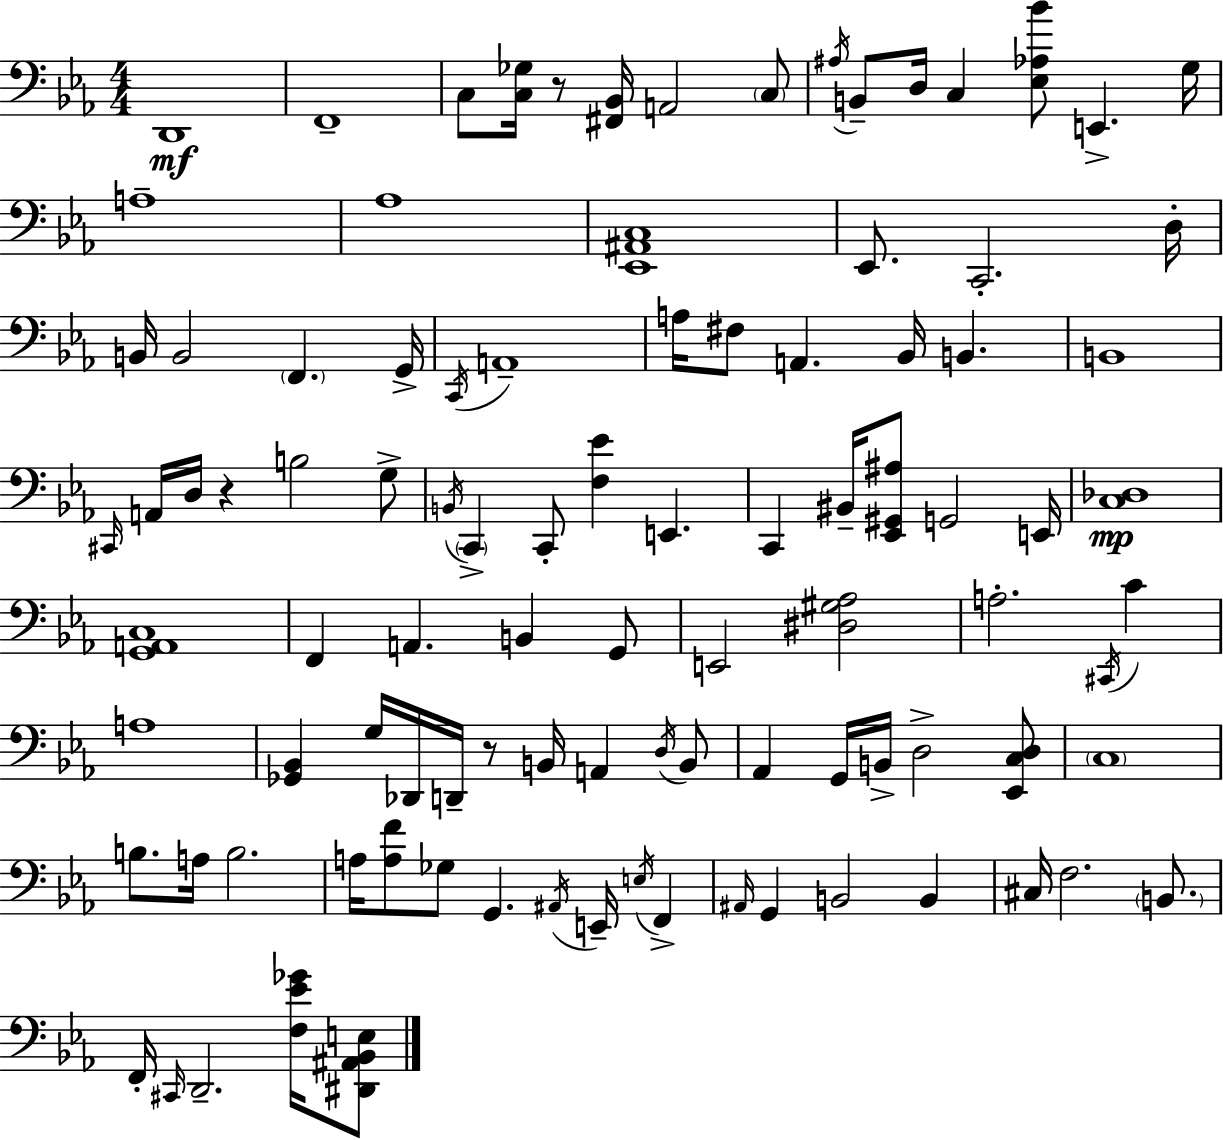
X:1
T:
M:4/4
L:1/8
K:Eb clef=bass
!mf!D,,8 | !tenuto!F,,8 | C, [C,_G,]/2 z [^F,,B,,]/2 =A,,4 C, | {/^A,/2} !tenuto!=B,, D,/2 C,2 [E,_A,_B] !accent!=E,,3 G,/2 |
!tenuto!=A,8 | A,8 | [E,,^A,,C,]8 | E,,3/2 .C,,6 .D,/2 |
=B,,/2 =B,,4 F,,3 !accent!G,,/2 | {/C,,/2} !tenuto!=A,,8 | =A,/2 ^F, =A,,3 B,,/2 =B,,3 | =B,,8 |
{^C,,/2} =A,,/2 D,/2 z2 =B,4 !accent!G, | {/=B,,/2} !accent!C,,2 .C,, [F,E]2 =E,,3 | C,,2 !tenuto!^B,,/2 [E,,^G,,^A,] =G,,4 =E,,/2 | !mp![C,_D,]8 |
[G,,=A,,C,]8 | F,,2 =A,,3 =B,,2 G,, | =E,,4 [^D,^G,A,]4 | .=A,6 {/^C,,/2} =C2 |
=A,8 | [_G,,B,,]2 =G,/2 _D,,/2 !tenuto!=D,,/2 z =B,,/2 =A,,2 {/=D,/2} =B,, | A,,2 G,,/2 !accent!=B,,/2 !accent!D,4 [E,,C,D,] | C,8 |
=B,3/2 =A,/2 =B,6 | =A,/2 [=A,F] _G, =G,,3 {/^A,,/2} !tenuto!=E,,/2 {/=E,/2} !accent!F,,2 | {^A,,/2} G,,2 =B,,4 =B,,2 | ^C,/2 F,6 =B,,3/2 |
.F,,/2 {^C,,/2} !tenuto!D,,6 [F,E_G]/2 [^D,,^A,,B,,=E,] |]